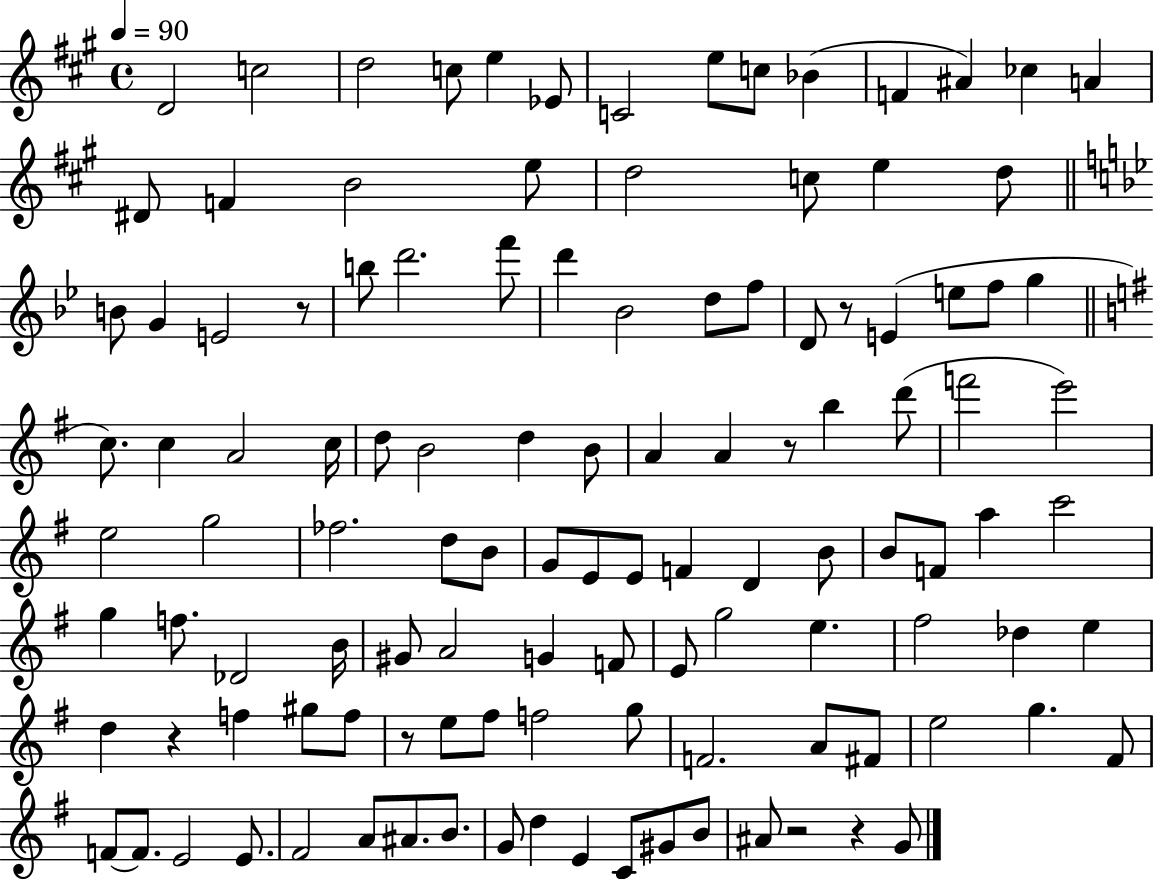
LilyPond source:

{
  \clef treble
  \time 4/4
  \defaultTimeSignature
  \key a \major
  \tempo 4 = 90
  d'2 c''2 | d''2 c''8 e''4 ees'8 | c'2 e''8 c''8 bes'4( | f'4 ais'4) ces''4 a'4 | \break dis'8 f'4 b'2 e''8 | d''2 c''8 e''4 d''8 | \bar "||" \break \key g \minor b'8 g'4 e'2 r8 | b''8 d'''2. f'''8 | d'''4 bes'2 d''8 f''8 | d'8 r8 e'4( e''8 f''8 g''4 | \break \bar "||" \break \key g \major c''8.) c''4 a'2 c''16 | d''8 b'2 d''4 b'8 | a'4 a'4 r8 b''4 d'''8( | f'''2 e'''2) | \break e''2 g''2 | fes''2. d''8 b'8 | g'8 e'8 e'8 f'4 d'4 b'8 | b'8 f'8 a''4 c'''2 | \break g''4 f''8. des'2 b'16 | gis'8 a'2 g'4 f'8 | e'8 g''2 e''4. | fis''2 des''4 e''4 | \break d''4 r4 f''4 gis''8 f''8 | r8 e''8 fis''8 f''2 g''8 | f'2. a'8 fis'8 | e''2 g''4. fis'8 | \break f'8~ f'8. e'2 e'8. | fis'2 a'8 ais'8. b'8. | g'8 d''4 e'4 c'8 gis'8 b'8 | ais'8 r2 r4 g'8 | \break \bar "|."
}